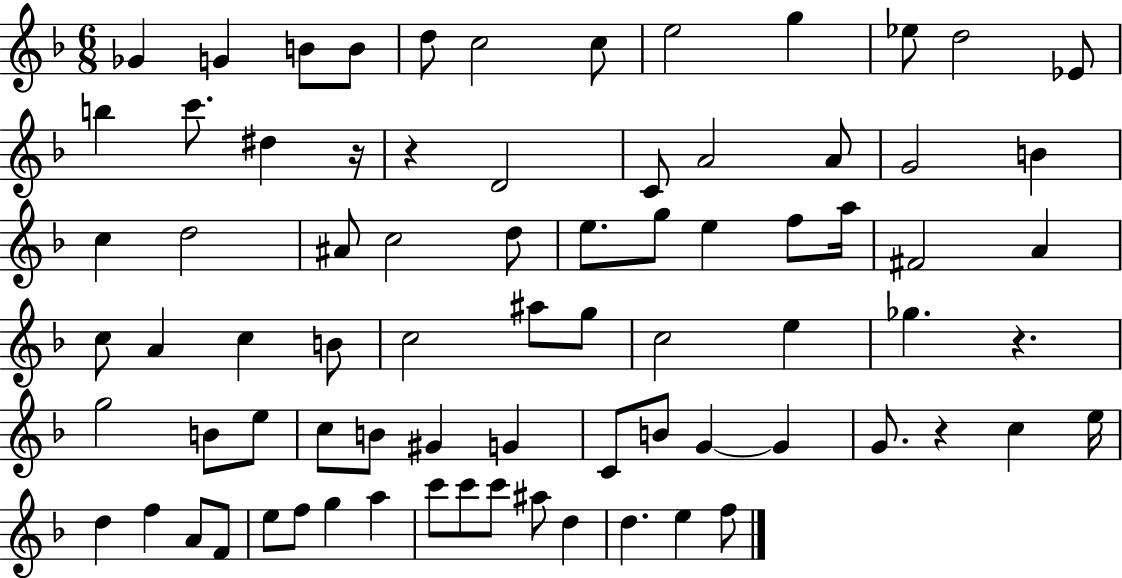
X:1
T:
M:6/8
L:1/8
K:F
_G2 =G2 =B =B | d c4 c | e4 g2 | _e d4 _E |
=b2 c'3/2 ^d2 z/2 | z2 D4 | C A4 A | G4 =B2 |
c2 d4 | ^A c4 d | e3/2 g e2 f a/2 | ^F4 A2 |
c A2 c2 =B | c4 ^a g | c4 e2 | _g3 z3 |
g4 =B e | c =B ^G2 =G2 | C =B G2- G2 | G3/2 z2 c2 e/2 |
d2 f2 A F | e f g2 a2 | c' c' c' ^a d2 | d3 e2 f |]